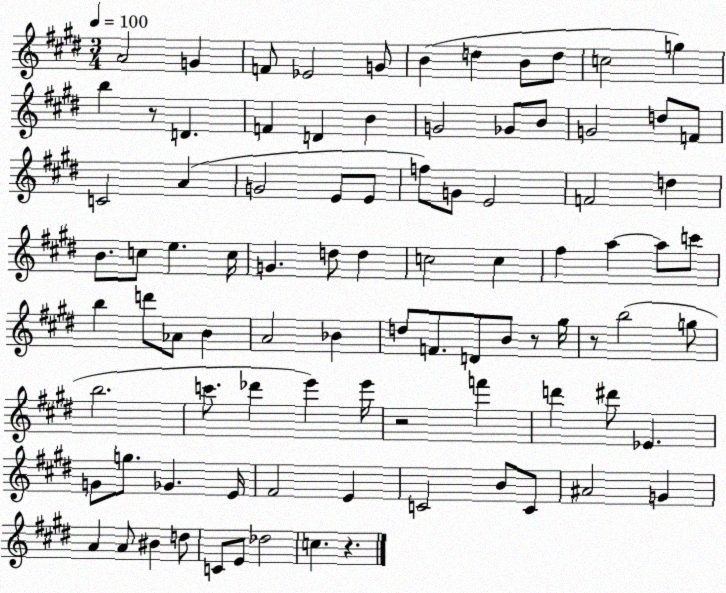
X:1
T:
M:3/4
L:1/8
Q:1/4=100
K:E
A4 =G2 | =F _E4 =G | (B2 =d2 B =d | =c4 =g2) |
b2 z =D3 | =F2 =D2 B2 | =G4 _G B | =G4 =d =F |
=C4 (A2 | =G4 E E | =f) =G E4 | =F4 =d2 |
B3/2 =c e3 =c/2 | =G3 =d =d2 | =c4 =c2 | f2 a2- a =c' |
b2 =d' _A B2 | A4 _B2 | =d =F3/2 =D B z g/2 | z (b4 =g |
b6 | =c'3/2 _d'2 e'2) e'/2 | z4 =f'2 | =d'2 ^d' _E3 |
=G =g3/2 _G3 E/2 | F4 E2 | =C4 B =C | ^A4 =G2 |
A2 A ^B2 =d | =C E _d4 | =c3 z3 |]